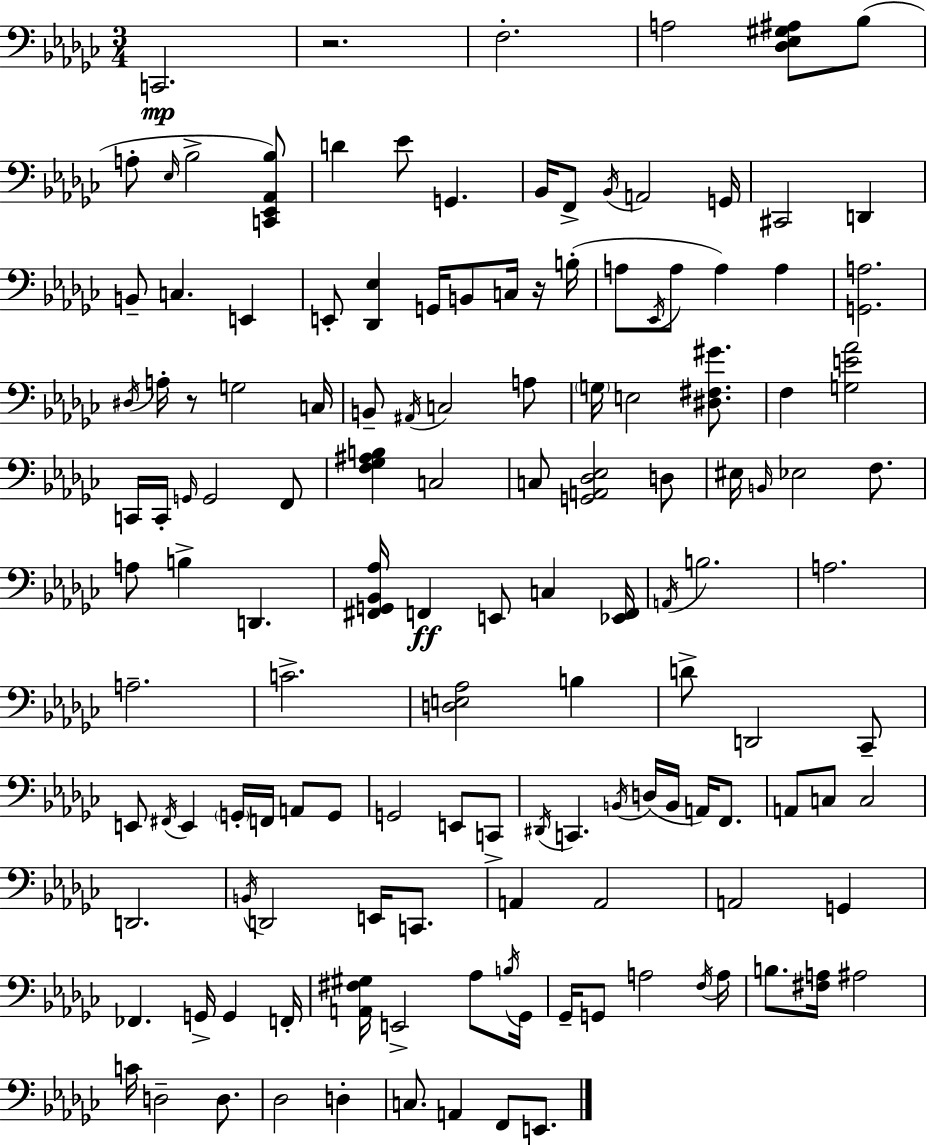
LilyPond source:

{
  \clef bass
  \numericTimeSignature
  \time 3/4
  \key ees \minor
  c,2.\mp | r2. | f2.-. | a2 <des ees gis ais>8 bes8( | \break a8-. \grace { ees16 } bes2-> <c, ees, aes, bes>8) | d'4 ees'8 g,4. | bes,16 f,8-> \acciaccatura { bes,16 } a,2 g,16 | cis,2 d,4 | \break b,8-- c4. e,4 | e,8-. <des, ees>4 g,16 b,8 c16 r16 b16-.( | a8 \acciaccatura { ees,16 } a8 a4) a4 | <g, a>2. | \break \acciaccatura { dis16 } a16-. r8 g2 c16 | b,8-- \acciaccatura { ais,16 } c2 a8 | \parenthesize g16 e2 <dis fis gis'>8. | f4 <g e' aes'>2 | \break c,16 c,16-. \grace { g,16 } g,2 f,8 | <f ges ais b>4 c2 | c8 <g, a, des ees>2 d8 | eis16 \grace { b,16 } ees2 f8. | \break a8 b4-> d,4. | <fis, g, bes, aes>16 f,4\ff e,8 c4 <ees, f,>16 | \acciaccatura { a,16 } b2. | a2. | \break a2.-- | c'2.-> | <d e aes>2 b4 | d'8-> d,2 ces,8-- | \break e,8 \acciaccatura { fis,16 } e,4 \parenthesize g,16-. f,16 a,8 g,8 | g,2 e,8 c,8-> | \acciaccatura { dis,16 } c,4. \acciaccatura { b,16 } d16( b,16 a,16) f,8. | a,8 c8 c2 | \break d,2. | \acciaccatura { b,16 } d,2 e,16 c,8. | a,4 a,2 | a,2 g,4 | \break fes,4. g,16-> g,4 f,16-. | <a, fis gis>16 e,2-> aes8 \acciaccatura { b16 } ges,16 | ges,16-- g,8 a2 \acciaccatura { f16 } a16 | b8. <fis a>16 ais2 | \break c'16 d2-- d8. | des2 d4-. | c8. a,4 f,8 e,8. | \bar "|."
}